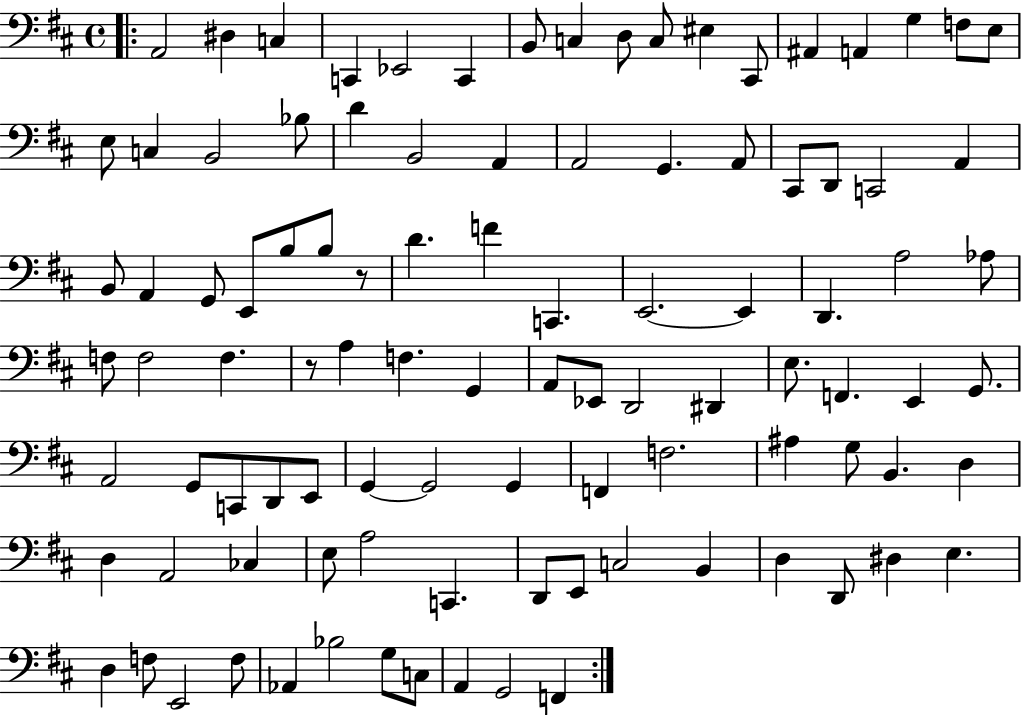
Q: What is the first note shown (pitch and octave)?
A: A2